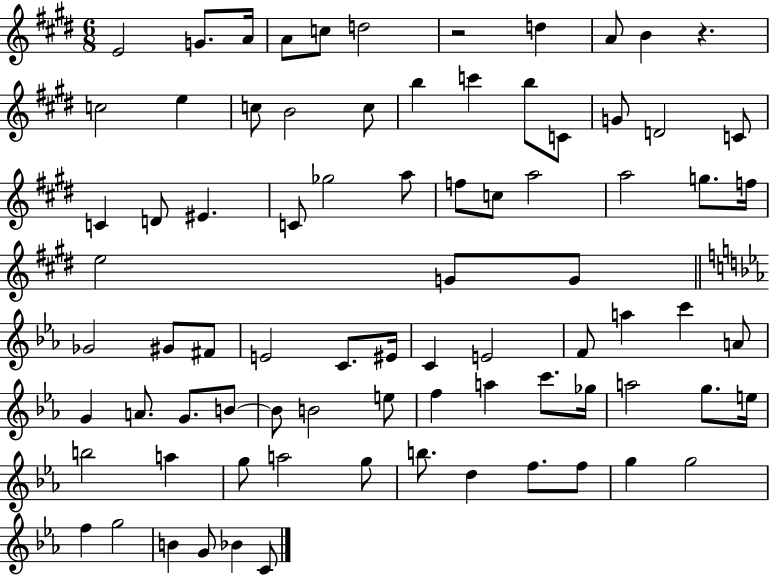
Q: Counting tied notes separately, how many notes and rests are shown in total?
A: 81